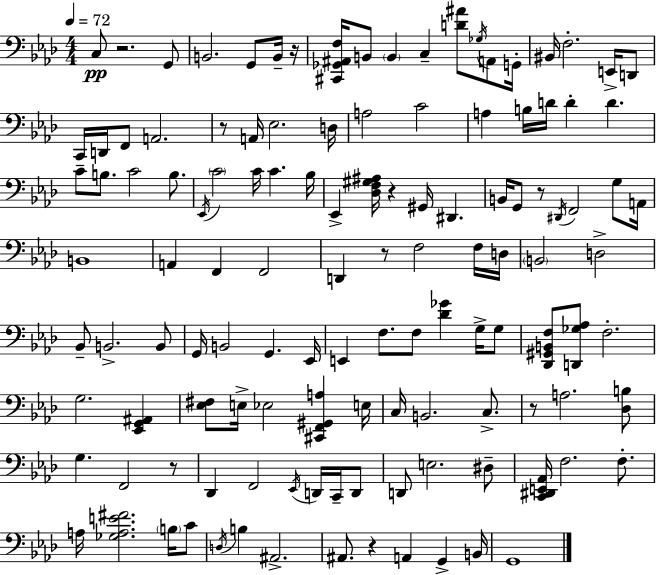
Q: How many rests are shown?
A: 9